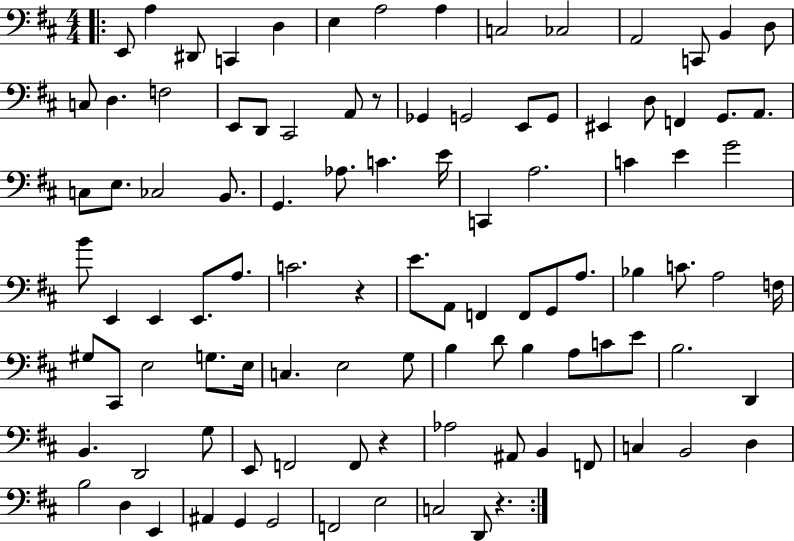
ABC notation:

X:1
T:
M:4/4
L:1/8
K:D clef=bass
|: E,, A,2 ^D,, =C,,2 =D,2 | E,2 A,4 A,2 | =C,4 _C,4 | A,,4 =C,, B,,2 D, |
=C, D,3 =F,4 | E,, D,, C,,4 A,, z | _G,,2 =G,,4 E,, =G,, | ^E,,2 D, =F,,2 G,,3/2 A,,3/2 |
=C, E,3/2 _C,4 B,,3/2 | G,,3 _A,3/2 =C3 E/2 | =C,,2 A,6 | =C2 E2 G4 |
B E,,2 E,,2 E,,3/2 A,3/2 | =C6 z2 | E3/2 A,, =F,,2 =F,, G,, A,3/2 | _B,2 =C3/2 A,4 =F,/2 |
^G, C,, E,4 =G,3/2 E,/2 | =C,3 E,4 G, | B,2 D B,2 A, =C E | B,6 D,,2 |
B,,3 D,,4 G, | E,, =F,,4 =F,, z2 | _A,4 ^A,, B,,2 =F,, | =C,2 B,,4 D,2 |
B,4 D,2 E,,2 | ^A,,2 G,,2 G,,4 | =F,,4 E,4 | =C,4 D,, z3 :|